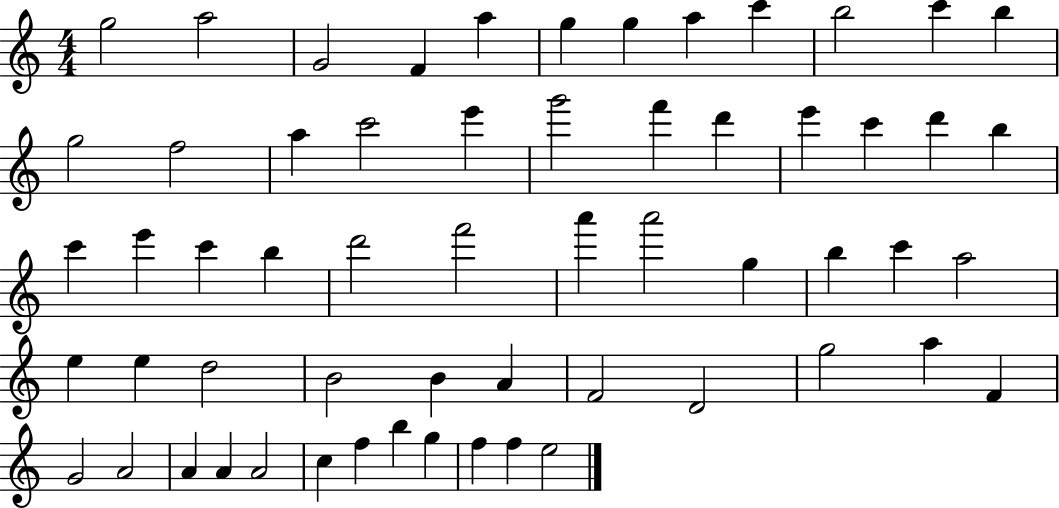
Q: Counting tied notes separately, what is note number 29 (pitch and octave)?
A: D6